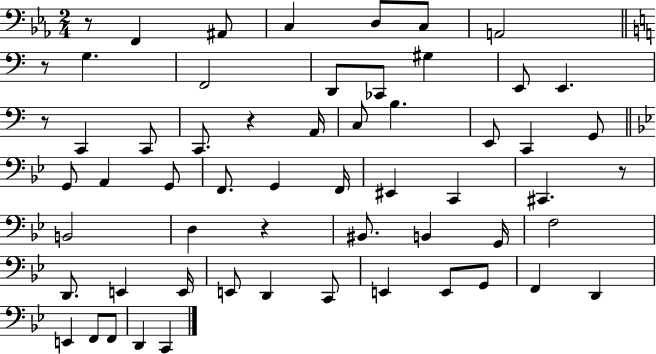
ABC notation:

X:1
T:
M:2/4
L:1/8
K:Eb clef=bass
z F,,2 ^A,, | C,2 D, C, | =A,,4 ||
K:C clef=bass
z G,3 | F,,4 | D,, _C,, ^G,2 | E,, E,,3 |
z C,,2 C,, | C,,3/2 z2 A,,/2 | C, B,3 | E,, C,,2 G,, ||
K:Bb clef=bass
G,, A,,2 G,, | F,,3/2 G,,2 F,,/2 | ^E,,2 C,,2 | ^C,,3 z |
=B,,4 | D,2 z2 | ^B,,3/2 =B,,2 G,,/2 | F,4 |
D,,3/2 =E,,2 =E,,/2 | =E,, D,,2 C,, | =E,,2 =E,, G,, | F,,2 D,,2 |
=E,,2 F,, F,, | D,,2 C,,2 |]